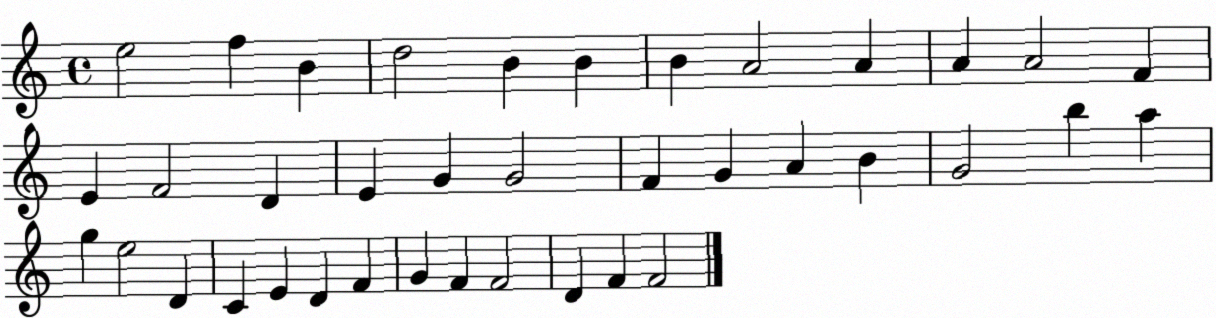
X:1
T:
M:C
L:1/8
K:C
e4 f2 B2 | d4 B2 B2 | B2 A4 A2 | A2 A4 F2 |
E2 F4 D2 | E2 G2 G4 | F2 G2 A2 B2 | G4 b2 a2 |
g2 e4 D2 | C2 E2 D2 F2 | G2 F2 F4 | D2 F2 F4 |]